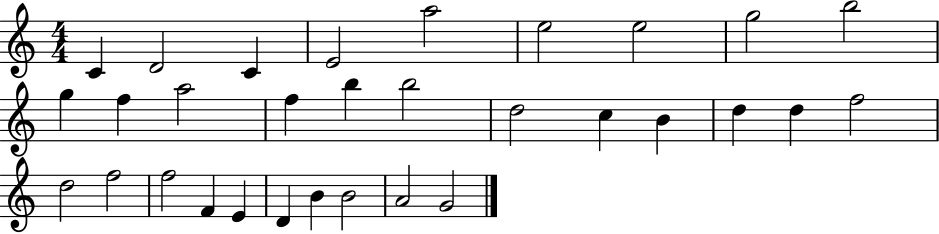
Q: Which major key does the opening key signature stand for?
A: C major